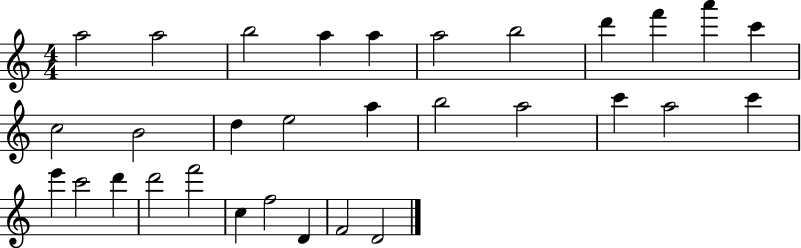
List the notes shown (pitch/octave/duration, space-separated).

A5/h A5/h B5/h A5/q A5/q A5/h B5/h D6/q F6/q A6/q C6/q C5/h B4/h D5/q E5/h A5/q B5/h A5/h C6/q A5/h C6/q E6/q C6/h D6/q D6/h F6/h C5/q F5/h D4/q F4/h D4/h